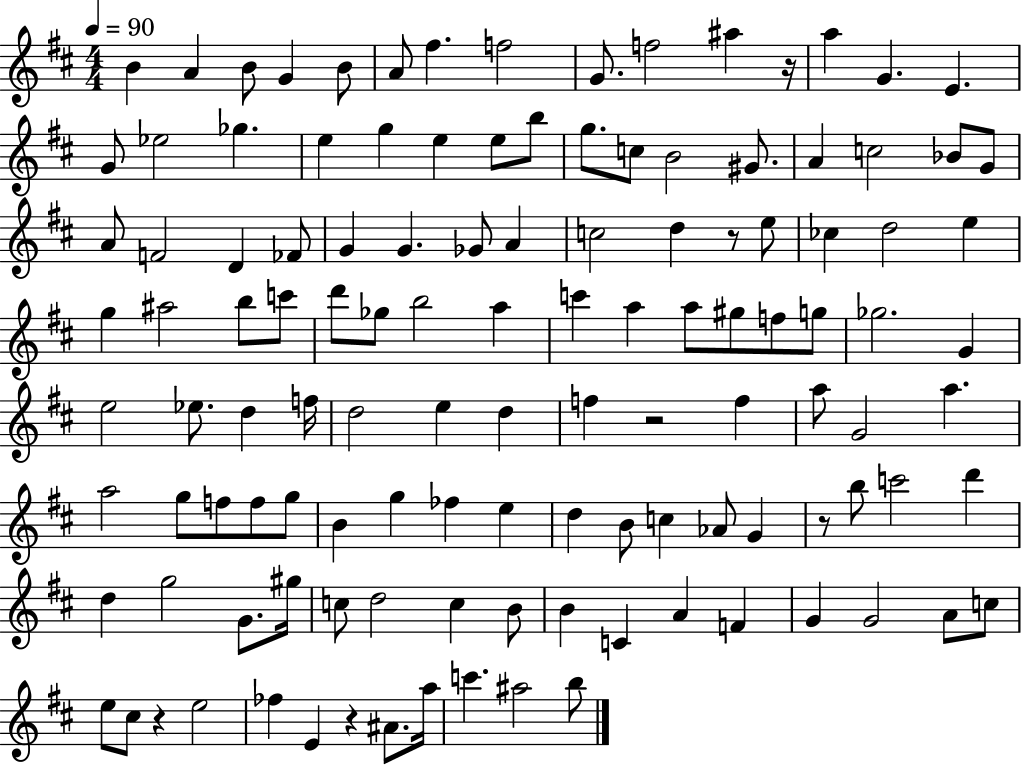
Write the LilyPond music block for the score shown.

{
  \clef treble
  \numericTimeSignature
  \time 4/4
  \key d \major
  \tempo 4 = 90
  b'4 a'4 b'8 g'4 b'8 | a'8 fis''4. f''2 | g'8. f''2 ais''4 r16 | a''4 g'4. e'4. | \break g'8 ees''2 ges''4. | e''4 g''4 e''4 e''8 b''8 | g''8. c''8 b'2 gis'8. | a'4 c''2 bes'8 g'8 | \break a'8 f'2 d'4 fes'8 | g'4 g'4. ges'8 a'4 | c''2 d''4 r8 e''8 | ces''4 d''2 e''4 | \break g''4 ais''2 b''8 c'''8 | d'''8 ges''8 b''2 a''4 | c'''4 a''4 a''8 gis''8 f''8 g''8 | ges''2. g'4 | \break e''2 ees''8. d''4 f''16 | d''2 e''4 d''4 | f''4 r2 f''4 | a''8 g'2 a''4. | \break a''2 g''8 f''8 f''8 g''8 | b'4 g''4 fes''4 e''4 | d''4 b'8 c''4 aes'8 g'4 | r8 b''8 c'''2 d'''4 | \break d''4 g''2 g'8. gis''16 | c''8 d''2 c''4 b'8 | b'4 c'4 a'4 f'4 | g'4 g'2 a'8 c''8 | \break e''8 cis''8 r4 e''2 | fes''4 e'4 r4 ais'8. a''16 | c'''4. ais''2 b''8 | \bar "|."
}